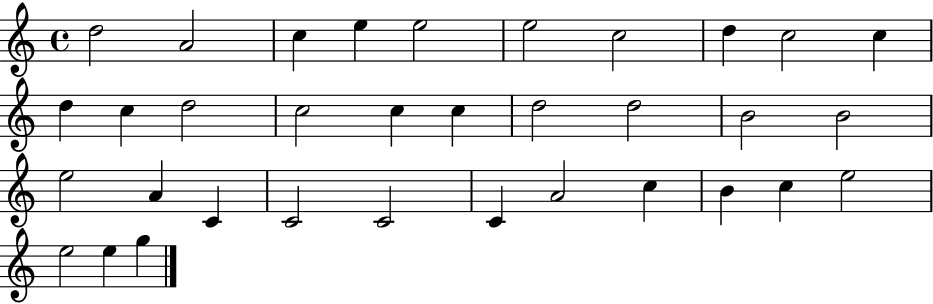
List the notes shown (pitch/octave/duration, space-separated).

D5/h A4/h C5/q E5/q E5/h E5/h C5/h D5/q C5/h C5/q D5/q C5/q D5/h C5/h C5/q C5/q D5/h D5/h B4/h B4/h E5/h A4/q C4/q C4/h C4/h C4/q A4/h C5/q B4/q C5/q E5/h E5/h E5/q G5/q